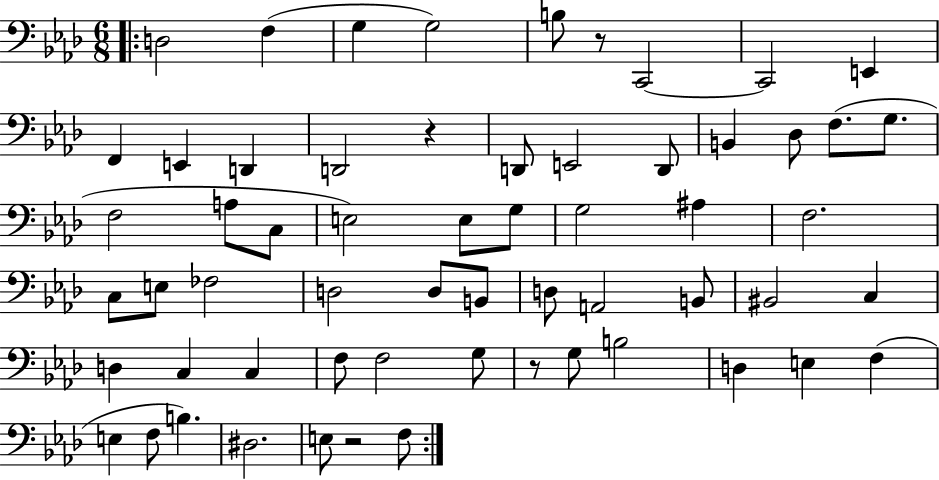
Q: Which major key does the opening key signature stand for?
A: Ab major